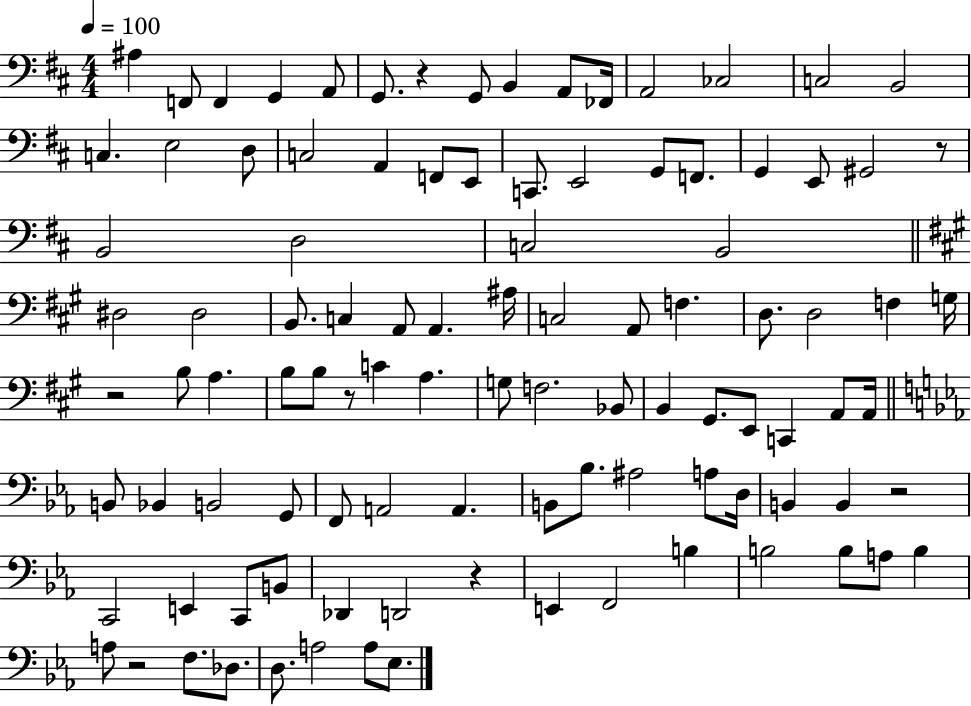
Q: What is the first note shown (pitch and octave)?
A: A#3